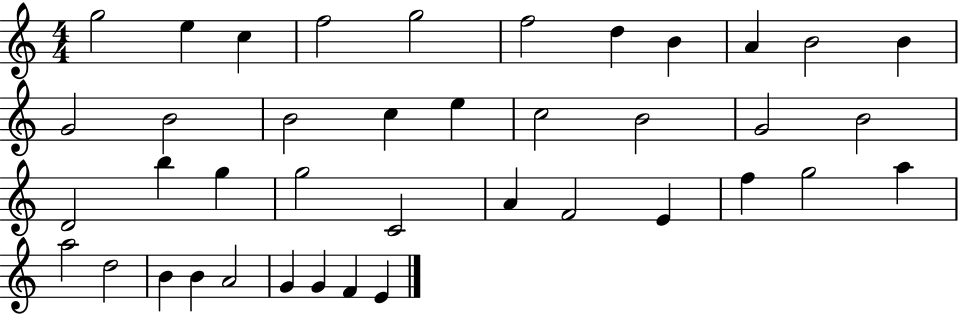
{
  \clef treble
  \numericTimeSignature
  \time 4/4
  \key c \major
  g''2 e''4 c''4 | f''2 g''2 | f''2 d''4 b'4 | a'4 b'2 b'4 | \break g'2 b'2 | b'2 c''4 e''4 | c''2 b'2 | g'2 b'2 | \break d'2 b''4 g''4 | g''2 c'2 | a'4 f'2 e'4 | f''4 g''2 a''4 | \break a''2 d''2 | b'4 b'4 a'2 | g'4 g'4 f'4 e'4 | \bar "|."
}